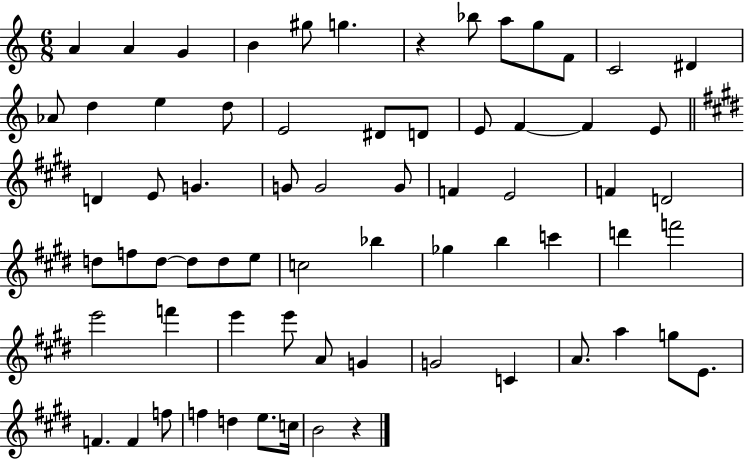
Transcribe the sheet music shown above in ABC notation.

X:1
T:
M:6/8
L:1/8
K:C
A2 A2 G2 | B2 ^g =g3 | z2 _b a g F | C4 ^D2 |
_A d2 e2 d | E4 ^D =D | E F2- F2 E ||
K:E
=D2 E =G3 | =G =G4 =G | =F2 E4 | =F2 =D4 |
=d =f =d- =d =d e | =c4 _b2 | _g2 b2 =c'2 | =d'2 =f'4 |
e'4 =f'2 | e'2 e' A =G2 | =G4 =C2 | A3/2 a2 =g E3/2 |
=F3 =F2 =f | =f2 =d2 e3/2 =c/2 | B4 z2 |]